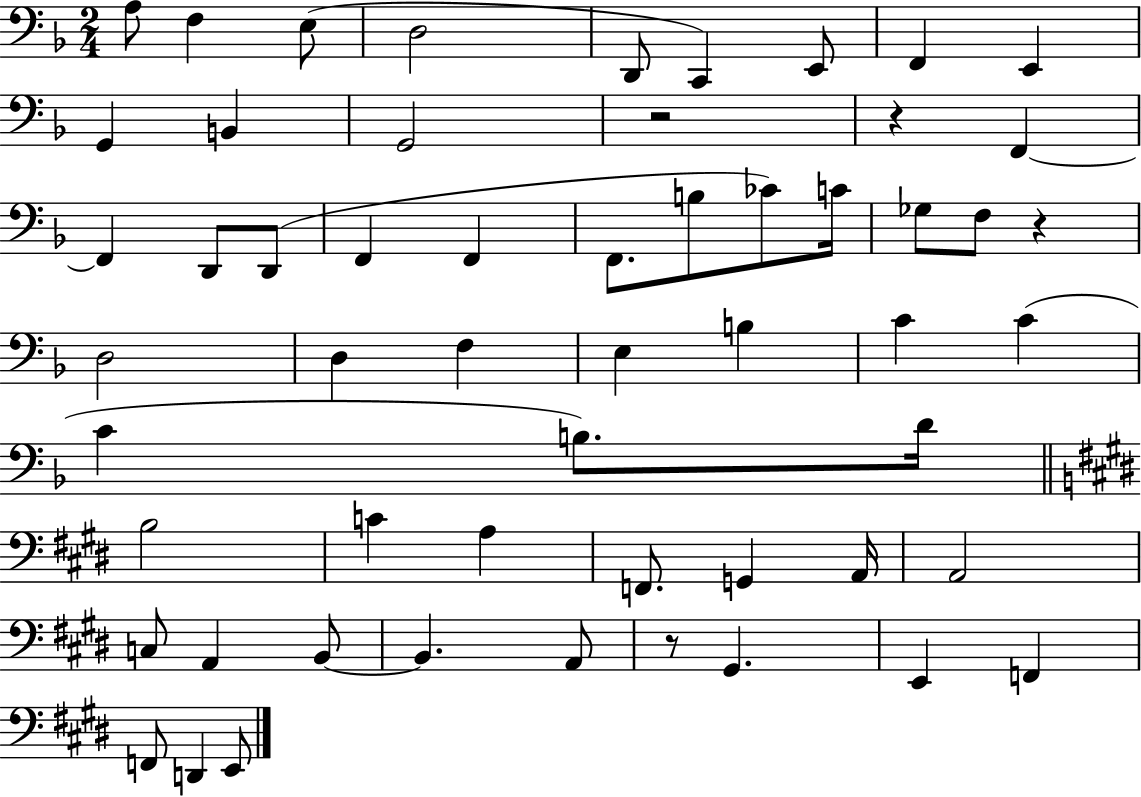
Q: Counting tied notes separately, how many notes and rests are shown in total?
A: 56